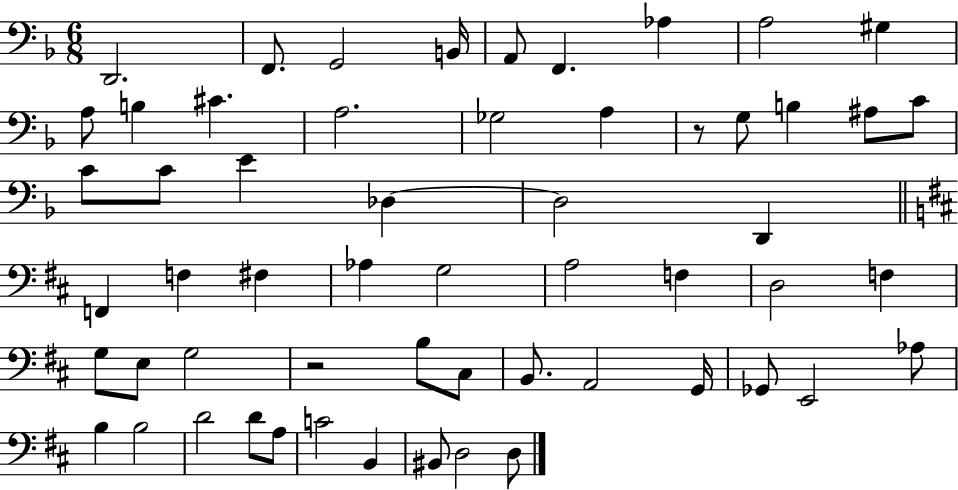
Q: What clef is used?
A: bass